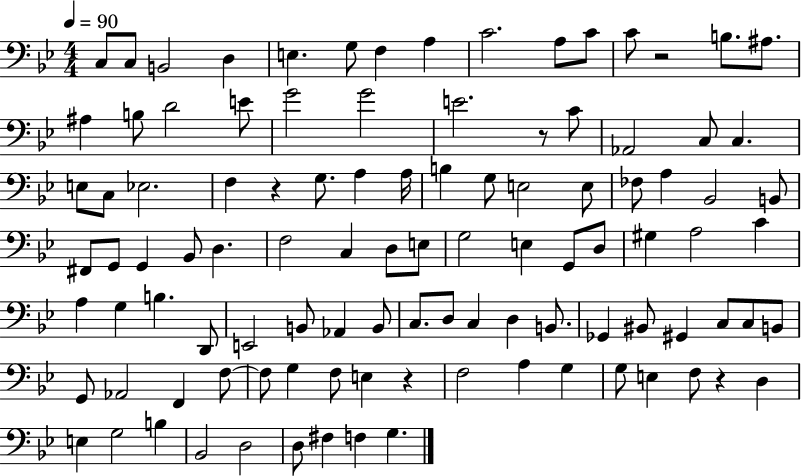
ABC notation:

X:1
T:
M:4/4
L:1/8
Q:1/4=90
K:Bb clef=bass
C, C, =B,,4 D,2 | =E,3 G, F,2 A,2 | C6 A, C | C z4 =B,3/2 ^A,3/2 |
^A,2 =B, D4 =E | G4 G4 | =E6 z C | _A,,4 C, C,3 |
=E, C, _E,6 | F,2 z2 G,3/2 A,2 A,/2 | =B,2 G, =E,4 =E, | _F, A,2 B,,4 =B,, |
^F,, G,, G,,2 B,, D,3 | F,4 C,2 D, =E, | G,4 =E,2 G,, D, | ^G,2 A,4 C2 |
A,2 G,2 =B,3 D,, | =E,,4 =B,, _A,,2 =B,, | C,3/2 D, C,2 D,2 =B,,3/2 | _G,,2 ^B,, ^G,,2 C, C, =B,, |
G,, _A,,4 F,,2 F,- | F, G,2 F, =E,2 z2 | F,4 A,2 G,2 | G, =E,2 F, z2 D,2 |
=E,2 G,4 =B,2 | B,,4 D,4 | D, ^F,2 =F,2 G,3 |]